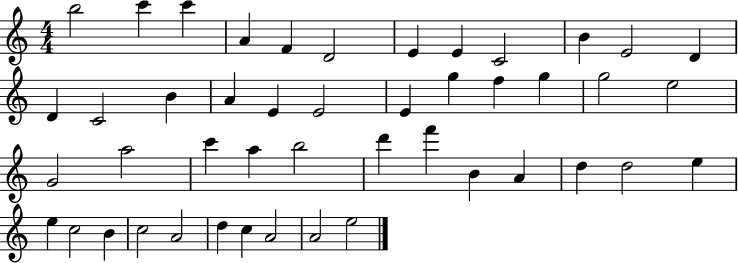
B5/h C6/q C6/q A4/q F4/q D4/h E4/q E4/q C4/h B4/q E4/h D4/q D4/q C4/h B4/q A4/q E4/q E4/h E4/q G5/q F5/q G5/q G5/h E5/h G4/h A5/h C6/q A5/q B5/h D6/q F6/q B4/q A4/q D5/q D5/h E5/q E5/q C5/h B4/q C5/h A4/h D5/q C5/q A4/h A4/h E5/h